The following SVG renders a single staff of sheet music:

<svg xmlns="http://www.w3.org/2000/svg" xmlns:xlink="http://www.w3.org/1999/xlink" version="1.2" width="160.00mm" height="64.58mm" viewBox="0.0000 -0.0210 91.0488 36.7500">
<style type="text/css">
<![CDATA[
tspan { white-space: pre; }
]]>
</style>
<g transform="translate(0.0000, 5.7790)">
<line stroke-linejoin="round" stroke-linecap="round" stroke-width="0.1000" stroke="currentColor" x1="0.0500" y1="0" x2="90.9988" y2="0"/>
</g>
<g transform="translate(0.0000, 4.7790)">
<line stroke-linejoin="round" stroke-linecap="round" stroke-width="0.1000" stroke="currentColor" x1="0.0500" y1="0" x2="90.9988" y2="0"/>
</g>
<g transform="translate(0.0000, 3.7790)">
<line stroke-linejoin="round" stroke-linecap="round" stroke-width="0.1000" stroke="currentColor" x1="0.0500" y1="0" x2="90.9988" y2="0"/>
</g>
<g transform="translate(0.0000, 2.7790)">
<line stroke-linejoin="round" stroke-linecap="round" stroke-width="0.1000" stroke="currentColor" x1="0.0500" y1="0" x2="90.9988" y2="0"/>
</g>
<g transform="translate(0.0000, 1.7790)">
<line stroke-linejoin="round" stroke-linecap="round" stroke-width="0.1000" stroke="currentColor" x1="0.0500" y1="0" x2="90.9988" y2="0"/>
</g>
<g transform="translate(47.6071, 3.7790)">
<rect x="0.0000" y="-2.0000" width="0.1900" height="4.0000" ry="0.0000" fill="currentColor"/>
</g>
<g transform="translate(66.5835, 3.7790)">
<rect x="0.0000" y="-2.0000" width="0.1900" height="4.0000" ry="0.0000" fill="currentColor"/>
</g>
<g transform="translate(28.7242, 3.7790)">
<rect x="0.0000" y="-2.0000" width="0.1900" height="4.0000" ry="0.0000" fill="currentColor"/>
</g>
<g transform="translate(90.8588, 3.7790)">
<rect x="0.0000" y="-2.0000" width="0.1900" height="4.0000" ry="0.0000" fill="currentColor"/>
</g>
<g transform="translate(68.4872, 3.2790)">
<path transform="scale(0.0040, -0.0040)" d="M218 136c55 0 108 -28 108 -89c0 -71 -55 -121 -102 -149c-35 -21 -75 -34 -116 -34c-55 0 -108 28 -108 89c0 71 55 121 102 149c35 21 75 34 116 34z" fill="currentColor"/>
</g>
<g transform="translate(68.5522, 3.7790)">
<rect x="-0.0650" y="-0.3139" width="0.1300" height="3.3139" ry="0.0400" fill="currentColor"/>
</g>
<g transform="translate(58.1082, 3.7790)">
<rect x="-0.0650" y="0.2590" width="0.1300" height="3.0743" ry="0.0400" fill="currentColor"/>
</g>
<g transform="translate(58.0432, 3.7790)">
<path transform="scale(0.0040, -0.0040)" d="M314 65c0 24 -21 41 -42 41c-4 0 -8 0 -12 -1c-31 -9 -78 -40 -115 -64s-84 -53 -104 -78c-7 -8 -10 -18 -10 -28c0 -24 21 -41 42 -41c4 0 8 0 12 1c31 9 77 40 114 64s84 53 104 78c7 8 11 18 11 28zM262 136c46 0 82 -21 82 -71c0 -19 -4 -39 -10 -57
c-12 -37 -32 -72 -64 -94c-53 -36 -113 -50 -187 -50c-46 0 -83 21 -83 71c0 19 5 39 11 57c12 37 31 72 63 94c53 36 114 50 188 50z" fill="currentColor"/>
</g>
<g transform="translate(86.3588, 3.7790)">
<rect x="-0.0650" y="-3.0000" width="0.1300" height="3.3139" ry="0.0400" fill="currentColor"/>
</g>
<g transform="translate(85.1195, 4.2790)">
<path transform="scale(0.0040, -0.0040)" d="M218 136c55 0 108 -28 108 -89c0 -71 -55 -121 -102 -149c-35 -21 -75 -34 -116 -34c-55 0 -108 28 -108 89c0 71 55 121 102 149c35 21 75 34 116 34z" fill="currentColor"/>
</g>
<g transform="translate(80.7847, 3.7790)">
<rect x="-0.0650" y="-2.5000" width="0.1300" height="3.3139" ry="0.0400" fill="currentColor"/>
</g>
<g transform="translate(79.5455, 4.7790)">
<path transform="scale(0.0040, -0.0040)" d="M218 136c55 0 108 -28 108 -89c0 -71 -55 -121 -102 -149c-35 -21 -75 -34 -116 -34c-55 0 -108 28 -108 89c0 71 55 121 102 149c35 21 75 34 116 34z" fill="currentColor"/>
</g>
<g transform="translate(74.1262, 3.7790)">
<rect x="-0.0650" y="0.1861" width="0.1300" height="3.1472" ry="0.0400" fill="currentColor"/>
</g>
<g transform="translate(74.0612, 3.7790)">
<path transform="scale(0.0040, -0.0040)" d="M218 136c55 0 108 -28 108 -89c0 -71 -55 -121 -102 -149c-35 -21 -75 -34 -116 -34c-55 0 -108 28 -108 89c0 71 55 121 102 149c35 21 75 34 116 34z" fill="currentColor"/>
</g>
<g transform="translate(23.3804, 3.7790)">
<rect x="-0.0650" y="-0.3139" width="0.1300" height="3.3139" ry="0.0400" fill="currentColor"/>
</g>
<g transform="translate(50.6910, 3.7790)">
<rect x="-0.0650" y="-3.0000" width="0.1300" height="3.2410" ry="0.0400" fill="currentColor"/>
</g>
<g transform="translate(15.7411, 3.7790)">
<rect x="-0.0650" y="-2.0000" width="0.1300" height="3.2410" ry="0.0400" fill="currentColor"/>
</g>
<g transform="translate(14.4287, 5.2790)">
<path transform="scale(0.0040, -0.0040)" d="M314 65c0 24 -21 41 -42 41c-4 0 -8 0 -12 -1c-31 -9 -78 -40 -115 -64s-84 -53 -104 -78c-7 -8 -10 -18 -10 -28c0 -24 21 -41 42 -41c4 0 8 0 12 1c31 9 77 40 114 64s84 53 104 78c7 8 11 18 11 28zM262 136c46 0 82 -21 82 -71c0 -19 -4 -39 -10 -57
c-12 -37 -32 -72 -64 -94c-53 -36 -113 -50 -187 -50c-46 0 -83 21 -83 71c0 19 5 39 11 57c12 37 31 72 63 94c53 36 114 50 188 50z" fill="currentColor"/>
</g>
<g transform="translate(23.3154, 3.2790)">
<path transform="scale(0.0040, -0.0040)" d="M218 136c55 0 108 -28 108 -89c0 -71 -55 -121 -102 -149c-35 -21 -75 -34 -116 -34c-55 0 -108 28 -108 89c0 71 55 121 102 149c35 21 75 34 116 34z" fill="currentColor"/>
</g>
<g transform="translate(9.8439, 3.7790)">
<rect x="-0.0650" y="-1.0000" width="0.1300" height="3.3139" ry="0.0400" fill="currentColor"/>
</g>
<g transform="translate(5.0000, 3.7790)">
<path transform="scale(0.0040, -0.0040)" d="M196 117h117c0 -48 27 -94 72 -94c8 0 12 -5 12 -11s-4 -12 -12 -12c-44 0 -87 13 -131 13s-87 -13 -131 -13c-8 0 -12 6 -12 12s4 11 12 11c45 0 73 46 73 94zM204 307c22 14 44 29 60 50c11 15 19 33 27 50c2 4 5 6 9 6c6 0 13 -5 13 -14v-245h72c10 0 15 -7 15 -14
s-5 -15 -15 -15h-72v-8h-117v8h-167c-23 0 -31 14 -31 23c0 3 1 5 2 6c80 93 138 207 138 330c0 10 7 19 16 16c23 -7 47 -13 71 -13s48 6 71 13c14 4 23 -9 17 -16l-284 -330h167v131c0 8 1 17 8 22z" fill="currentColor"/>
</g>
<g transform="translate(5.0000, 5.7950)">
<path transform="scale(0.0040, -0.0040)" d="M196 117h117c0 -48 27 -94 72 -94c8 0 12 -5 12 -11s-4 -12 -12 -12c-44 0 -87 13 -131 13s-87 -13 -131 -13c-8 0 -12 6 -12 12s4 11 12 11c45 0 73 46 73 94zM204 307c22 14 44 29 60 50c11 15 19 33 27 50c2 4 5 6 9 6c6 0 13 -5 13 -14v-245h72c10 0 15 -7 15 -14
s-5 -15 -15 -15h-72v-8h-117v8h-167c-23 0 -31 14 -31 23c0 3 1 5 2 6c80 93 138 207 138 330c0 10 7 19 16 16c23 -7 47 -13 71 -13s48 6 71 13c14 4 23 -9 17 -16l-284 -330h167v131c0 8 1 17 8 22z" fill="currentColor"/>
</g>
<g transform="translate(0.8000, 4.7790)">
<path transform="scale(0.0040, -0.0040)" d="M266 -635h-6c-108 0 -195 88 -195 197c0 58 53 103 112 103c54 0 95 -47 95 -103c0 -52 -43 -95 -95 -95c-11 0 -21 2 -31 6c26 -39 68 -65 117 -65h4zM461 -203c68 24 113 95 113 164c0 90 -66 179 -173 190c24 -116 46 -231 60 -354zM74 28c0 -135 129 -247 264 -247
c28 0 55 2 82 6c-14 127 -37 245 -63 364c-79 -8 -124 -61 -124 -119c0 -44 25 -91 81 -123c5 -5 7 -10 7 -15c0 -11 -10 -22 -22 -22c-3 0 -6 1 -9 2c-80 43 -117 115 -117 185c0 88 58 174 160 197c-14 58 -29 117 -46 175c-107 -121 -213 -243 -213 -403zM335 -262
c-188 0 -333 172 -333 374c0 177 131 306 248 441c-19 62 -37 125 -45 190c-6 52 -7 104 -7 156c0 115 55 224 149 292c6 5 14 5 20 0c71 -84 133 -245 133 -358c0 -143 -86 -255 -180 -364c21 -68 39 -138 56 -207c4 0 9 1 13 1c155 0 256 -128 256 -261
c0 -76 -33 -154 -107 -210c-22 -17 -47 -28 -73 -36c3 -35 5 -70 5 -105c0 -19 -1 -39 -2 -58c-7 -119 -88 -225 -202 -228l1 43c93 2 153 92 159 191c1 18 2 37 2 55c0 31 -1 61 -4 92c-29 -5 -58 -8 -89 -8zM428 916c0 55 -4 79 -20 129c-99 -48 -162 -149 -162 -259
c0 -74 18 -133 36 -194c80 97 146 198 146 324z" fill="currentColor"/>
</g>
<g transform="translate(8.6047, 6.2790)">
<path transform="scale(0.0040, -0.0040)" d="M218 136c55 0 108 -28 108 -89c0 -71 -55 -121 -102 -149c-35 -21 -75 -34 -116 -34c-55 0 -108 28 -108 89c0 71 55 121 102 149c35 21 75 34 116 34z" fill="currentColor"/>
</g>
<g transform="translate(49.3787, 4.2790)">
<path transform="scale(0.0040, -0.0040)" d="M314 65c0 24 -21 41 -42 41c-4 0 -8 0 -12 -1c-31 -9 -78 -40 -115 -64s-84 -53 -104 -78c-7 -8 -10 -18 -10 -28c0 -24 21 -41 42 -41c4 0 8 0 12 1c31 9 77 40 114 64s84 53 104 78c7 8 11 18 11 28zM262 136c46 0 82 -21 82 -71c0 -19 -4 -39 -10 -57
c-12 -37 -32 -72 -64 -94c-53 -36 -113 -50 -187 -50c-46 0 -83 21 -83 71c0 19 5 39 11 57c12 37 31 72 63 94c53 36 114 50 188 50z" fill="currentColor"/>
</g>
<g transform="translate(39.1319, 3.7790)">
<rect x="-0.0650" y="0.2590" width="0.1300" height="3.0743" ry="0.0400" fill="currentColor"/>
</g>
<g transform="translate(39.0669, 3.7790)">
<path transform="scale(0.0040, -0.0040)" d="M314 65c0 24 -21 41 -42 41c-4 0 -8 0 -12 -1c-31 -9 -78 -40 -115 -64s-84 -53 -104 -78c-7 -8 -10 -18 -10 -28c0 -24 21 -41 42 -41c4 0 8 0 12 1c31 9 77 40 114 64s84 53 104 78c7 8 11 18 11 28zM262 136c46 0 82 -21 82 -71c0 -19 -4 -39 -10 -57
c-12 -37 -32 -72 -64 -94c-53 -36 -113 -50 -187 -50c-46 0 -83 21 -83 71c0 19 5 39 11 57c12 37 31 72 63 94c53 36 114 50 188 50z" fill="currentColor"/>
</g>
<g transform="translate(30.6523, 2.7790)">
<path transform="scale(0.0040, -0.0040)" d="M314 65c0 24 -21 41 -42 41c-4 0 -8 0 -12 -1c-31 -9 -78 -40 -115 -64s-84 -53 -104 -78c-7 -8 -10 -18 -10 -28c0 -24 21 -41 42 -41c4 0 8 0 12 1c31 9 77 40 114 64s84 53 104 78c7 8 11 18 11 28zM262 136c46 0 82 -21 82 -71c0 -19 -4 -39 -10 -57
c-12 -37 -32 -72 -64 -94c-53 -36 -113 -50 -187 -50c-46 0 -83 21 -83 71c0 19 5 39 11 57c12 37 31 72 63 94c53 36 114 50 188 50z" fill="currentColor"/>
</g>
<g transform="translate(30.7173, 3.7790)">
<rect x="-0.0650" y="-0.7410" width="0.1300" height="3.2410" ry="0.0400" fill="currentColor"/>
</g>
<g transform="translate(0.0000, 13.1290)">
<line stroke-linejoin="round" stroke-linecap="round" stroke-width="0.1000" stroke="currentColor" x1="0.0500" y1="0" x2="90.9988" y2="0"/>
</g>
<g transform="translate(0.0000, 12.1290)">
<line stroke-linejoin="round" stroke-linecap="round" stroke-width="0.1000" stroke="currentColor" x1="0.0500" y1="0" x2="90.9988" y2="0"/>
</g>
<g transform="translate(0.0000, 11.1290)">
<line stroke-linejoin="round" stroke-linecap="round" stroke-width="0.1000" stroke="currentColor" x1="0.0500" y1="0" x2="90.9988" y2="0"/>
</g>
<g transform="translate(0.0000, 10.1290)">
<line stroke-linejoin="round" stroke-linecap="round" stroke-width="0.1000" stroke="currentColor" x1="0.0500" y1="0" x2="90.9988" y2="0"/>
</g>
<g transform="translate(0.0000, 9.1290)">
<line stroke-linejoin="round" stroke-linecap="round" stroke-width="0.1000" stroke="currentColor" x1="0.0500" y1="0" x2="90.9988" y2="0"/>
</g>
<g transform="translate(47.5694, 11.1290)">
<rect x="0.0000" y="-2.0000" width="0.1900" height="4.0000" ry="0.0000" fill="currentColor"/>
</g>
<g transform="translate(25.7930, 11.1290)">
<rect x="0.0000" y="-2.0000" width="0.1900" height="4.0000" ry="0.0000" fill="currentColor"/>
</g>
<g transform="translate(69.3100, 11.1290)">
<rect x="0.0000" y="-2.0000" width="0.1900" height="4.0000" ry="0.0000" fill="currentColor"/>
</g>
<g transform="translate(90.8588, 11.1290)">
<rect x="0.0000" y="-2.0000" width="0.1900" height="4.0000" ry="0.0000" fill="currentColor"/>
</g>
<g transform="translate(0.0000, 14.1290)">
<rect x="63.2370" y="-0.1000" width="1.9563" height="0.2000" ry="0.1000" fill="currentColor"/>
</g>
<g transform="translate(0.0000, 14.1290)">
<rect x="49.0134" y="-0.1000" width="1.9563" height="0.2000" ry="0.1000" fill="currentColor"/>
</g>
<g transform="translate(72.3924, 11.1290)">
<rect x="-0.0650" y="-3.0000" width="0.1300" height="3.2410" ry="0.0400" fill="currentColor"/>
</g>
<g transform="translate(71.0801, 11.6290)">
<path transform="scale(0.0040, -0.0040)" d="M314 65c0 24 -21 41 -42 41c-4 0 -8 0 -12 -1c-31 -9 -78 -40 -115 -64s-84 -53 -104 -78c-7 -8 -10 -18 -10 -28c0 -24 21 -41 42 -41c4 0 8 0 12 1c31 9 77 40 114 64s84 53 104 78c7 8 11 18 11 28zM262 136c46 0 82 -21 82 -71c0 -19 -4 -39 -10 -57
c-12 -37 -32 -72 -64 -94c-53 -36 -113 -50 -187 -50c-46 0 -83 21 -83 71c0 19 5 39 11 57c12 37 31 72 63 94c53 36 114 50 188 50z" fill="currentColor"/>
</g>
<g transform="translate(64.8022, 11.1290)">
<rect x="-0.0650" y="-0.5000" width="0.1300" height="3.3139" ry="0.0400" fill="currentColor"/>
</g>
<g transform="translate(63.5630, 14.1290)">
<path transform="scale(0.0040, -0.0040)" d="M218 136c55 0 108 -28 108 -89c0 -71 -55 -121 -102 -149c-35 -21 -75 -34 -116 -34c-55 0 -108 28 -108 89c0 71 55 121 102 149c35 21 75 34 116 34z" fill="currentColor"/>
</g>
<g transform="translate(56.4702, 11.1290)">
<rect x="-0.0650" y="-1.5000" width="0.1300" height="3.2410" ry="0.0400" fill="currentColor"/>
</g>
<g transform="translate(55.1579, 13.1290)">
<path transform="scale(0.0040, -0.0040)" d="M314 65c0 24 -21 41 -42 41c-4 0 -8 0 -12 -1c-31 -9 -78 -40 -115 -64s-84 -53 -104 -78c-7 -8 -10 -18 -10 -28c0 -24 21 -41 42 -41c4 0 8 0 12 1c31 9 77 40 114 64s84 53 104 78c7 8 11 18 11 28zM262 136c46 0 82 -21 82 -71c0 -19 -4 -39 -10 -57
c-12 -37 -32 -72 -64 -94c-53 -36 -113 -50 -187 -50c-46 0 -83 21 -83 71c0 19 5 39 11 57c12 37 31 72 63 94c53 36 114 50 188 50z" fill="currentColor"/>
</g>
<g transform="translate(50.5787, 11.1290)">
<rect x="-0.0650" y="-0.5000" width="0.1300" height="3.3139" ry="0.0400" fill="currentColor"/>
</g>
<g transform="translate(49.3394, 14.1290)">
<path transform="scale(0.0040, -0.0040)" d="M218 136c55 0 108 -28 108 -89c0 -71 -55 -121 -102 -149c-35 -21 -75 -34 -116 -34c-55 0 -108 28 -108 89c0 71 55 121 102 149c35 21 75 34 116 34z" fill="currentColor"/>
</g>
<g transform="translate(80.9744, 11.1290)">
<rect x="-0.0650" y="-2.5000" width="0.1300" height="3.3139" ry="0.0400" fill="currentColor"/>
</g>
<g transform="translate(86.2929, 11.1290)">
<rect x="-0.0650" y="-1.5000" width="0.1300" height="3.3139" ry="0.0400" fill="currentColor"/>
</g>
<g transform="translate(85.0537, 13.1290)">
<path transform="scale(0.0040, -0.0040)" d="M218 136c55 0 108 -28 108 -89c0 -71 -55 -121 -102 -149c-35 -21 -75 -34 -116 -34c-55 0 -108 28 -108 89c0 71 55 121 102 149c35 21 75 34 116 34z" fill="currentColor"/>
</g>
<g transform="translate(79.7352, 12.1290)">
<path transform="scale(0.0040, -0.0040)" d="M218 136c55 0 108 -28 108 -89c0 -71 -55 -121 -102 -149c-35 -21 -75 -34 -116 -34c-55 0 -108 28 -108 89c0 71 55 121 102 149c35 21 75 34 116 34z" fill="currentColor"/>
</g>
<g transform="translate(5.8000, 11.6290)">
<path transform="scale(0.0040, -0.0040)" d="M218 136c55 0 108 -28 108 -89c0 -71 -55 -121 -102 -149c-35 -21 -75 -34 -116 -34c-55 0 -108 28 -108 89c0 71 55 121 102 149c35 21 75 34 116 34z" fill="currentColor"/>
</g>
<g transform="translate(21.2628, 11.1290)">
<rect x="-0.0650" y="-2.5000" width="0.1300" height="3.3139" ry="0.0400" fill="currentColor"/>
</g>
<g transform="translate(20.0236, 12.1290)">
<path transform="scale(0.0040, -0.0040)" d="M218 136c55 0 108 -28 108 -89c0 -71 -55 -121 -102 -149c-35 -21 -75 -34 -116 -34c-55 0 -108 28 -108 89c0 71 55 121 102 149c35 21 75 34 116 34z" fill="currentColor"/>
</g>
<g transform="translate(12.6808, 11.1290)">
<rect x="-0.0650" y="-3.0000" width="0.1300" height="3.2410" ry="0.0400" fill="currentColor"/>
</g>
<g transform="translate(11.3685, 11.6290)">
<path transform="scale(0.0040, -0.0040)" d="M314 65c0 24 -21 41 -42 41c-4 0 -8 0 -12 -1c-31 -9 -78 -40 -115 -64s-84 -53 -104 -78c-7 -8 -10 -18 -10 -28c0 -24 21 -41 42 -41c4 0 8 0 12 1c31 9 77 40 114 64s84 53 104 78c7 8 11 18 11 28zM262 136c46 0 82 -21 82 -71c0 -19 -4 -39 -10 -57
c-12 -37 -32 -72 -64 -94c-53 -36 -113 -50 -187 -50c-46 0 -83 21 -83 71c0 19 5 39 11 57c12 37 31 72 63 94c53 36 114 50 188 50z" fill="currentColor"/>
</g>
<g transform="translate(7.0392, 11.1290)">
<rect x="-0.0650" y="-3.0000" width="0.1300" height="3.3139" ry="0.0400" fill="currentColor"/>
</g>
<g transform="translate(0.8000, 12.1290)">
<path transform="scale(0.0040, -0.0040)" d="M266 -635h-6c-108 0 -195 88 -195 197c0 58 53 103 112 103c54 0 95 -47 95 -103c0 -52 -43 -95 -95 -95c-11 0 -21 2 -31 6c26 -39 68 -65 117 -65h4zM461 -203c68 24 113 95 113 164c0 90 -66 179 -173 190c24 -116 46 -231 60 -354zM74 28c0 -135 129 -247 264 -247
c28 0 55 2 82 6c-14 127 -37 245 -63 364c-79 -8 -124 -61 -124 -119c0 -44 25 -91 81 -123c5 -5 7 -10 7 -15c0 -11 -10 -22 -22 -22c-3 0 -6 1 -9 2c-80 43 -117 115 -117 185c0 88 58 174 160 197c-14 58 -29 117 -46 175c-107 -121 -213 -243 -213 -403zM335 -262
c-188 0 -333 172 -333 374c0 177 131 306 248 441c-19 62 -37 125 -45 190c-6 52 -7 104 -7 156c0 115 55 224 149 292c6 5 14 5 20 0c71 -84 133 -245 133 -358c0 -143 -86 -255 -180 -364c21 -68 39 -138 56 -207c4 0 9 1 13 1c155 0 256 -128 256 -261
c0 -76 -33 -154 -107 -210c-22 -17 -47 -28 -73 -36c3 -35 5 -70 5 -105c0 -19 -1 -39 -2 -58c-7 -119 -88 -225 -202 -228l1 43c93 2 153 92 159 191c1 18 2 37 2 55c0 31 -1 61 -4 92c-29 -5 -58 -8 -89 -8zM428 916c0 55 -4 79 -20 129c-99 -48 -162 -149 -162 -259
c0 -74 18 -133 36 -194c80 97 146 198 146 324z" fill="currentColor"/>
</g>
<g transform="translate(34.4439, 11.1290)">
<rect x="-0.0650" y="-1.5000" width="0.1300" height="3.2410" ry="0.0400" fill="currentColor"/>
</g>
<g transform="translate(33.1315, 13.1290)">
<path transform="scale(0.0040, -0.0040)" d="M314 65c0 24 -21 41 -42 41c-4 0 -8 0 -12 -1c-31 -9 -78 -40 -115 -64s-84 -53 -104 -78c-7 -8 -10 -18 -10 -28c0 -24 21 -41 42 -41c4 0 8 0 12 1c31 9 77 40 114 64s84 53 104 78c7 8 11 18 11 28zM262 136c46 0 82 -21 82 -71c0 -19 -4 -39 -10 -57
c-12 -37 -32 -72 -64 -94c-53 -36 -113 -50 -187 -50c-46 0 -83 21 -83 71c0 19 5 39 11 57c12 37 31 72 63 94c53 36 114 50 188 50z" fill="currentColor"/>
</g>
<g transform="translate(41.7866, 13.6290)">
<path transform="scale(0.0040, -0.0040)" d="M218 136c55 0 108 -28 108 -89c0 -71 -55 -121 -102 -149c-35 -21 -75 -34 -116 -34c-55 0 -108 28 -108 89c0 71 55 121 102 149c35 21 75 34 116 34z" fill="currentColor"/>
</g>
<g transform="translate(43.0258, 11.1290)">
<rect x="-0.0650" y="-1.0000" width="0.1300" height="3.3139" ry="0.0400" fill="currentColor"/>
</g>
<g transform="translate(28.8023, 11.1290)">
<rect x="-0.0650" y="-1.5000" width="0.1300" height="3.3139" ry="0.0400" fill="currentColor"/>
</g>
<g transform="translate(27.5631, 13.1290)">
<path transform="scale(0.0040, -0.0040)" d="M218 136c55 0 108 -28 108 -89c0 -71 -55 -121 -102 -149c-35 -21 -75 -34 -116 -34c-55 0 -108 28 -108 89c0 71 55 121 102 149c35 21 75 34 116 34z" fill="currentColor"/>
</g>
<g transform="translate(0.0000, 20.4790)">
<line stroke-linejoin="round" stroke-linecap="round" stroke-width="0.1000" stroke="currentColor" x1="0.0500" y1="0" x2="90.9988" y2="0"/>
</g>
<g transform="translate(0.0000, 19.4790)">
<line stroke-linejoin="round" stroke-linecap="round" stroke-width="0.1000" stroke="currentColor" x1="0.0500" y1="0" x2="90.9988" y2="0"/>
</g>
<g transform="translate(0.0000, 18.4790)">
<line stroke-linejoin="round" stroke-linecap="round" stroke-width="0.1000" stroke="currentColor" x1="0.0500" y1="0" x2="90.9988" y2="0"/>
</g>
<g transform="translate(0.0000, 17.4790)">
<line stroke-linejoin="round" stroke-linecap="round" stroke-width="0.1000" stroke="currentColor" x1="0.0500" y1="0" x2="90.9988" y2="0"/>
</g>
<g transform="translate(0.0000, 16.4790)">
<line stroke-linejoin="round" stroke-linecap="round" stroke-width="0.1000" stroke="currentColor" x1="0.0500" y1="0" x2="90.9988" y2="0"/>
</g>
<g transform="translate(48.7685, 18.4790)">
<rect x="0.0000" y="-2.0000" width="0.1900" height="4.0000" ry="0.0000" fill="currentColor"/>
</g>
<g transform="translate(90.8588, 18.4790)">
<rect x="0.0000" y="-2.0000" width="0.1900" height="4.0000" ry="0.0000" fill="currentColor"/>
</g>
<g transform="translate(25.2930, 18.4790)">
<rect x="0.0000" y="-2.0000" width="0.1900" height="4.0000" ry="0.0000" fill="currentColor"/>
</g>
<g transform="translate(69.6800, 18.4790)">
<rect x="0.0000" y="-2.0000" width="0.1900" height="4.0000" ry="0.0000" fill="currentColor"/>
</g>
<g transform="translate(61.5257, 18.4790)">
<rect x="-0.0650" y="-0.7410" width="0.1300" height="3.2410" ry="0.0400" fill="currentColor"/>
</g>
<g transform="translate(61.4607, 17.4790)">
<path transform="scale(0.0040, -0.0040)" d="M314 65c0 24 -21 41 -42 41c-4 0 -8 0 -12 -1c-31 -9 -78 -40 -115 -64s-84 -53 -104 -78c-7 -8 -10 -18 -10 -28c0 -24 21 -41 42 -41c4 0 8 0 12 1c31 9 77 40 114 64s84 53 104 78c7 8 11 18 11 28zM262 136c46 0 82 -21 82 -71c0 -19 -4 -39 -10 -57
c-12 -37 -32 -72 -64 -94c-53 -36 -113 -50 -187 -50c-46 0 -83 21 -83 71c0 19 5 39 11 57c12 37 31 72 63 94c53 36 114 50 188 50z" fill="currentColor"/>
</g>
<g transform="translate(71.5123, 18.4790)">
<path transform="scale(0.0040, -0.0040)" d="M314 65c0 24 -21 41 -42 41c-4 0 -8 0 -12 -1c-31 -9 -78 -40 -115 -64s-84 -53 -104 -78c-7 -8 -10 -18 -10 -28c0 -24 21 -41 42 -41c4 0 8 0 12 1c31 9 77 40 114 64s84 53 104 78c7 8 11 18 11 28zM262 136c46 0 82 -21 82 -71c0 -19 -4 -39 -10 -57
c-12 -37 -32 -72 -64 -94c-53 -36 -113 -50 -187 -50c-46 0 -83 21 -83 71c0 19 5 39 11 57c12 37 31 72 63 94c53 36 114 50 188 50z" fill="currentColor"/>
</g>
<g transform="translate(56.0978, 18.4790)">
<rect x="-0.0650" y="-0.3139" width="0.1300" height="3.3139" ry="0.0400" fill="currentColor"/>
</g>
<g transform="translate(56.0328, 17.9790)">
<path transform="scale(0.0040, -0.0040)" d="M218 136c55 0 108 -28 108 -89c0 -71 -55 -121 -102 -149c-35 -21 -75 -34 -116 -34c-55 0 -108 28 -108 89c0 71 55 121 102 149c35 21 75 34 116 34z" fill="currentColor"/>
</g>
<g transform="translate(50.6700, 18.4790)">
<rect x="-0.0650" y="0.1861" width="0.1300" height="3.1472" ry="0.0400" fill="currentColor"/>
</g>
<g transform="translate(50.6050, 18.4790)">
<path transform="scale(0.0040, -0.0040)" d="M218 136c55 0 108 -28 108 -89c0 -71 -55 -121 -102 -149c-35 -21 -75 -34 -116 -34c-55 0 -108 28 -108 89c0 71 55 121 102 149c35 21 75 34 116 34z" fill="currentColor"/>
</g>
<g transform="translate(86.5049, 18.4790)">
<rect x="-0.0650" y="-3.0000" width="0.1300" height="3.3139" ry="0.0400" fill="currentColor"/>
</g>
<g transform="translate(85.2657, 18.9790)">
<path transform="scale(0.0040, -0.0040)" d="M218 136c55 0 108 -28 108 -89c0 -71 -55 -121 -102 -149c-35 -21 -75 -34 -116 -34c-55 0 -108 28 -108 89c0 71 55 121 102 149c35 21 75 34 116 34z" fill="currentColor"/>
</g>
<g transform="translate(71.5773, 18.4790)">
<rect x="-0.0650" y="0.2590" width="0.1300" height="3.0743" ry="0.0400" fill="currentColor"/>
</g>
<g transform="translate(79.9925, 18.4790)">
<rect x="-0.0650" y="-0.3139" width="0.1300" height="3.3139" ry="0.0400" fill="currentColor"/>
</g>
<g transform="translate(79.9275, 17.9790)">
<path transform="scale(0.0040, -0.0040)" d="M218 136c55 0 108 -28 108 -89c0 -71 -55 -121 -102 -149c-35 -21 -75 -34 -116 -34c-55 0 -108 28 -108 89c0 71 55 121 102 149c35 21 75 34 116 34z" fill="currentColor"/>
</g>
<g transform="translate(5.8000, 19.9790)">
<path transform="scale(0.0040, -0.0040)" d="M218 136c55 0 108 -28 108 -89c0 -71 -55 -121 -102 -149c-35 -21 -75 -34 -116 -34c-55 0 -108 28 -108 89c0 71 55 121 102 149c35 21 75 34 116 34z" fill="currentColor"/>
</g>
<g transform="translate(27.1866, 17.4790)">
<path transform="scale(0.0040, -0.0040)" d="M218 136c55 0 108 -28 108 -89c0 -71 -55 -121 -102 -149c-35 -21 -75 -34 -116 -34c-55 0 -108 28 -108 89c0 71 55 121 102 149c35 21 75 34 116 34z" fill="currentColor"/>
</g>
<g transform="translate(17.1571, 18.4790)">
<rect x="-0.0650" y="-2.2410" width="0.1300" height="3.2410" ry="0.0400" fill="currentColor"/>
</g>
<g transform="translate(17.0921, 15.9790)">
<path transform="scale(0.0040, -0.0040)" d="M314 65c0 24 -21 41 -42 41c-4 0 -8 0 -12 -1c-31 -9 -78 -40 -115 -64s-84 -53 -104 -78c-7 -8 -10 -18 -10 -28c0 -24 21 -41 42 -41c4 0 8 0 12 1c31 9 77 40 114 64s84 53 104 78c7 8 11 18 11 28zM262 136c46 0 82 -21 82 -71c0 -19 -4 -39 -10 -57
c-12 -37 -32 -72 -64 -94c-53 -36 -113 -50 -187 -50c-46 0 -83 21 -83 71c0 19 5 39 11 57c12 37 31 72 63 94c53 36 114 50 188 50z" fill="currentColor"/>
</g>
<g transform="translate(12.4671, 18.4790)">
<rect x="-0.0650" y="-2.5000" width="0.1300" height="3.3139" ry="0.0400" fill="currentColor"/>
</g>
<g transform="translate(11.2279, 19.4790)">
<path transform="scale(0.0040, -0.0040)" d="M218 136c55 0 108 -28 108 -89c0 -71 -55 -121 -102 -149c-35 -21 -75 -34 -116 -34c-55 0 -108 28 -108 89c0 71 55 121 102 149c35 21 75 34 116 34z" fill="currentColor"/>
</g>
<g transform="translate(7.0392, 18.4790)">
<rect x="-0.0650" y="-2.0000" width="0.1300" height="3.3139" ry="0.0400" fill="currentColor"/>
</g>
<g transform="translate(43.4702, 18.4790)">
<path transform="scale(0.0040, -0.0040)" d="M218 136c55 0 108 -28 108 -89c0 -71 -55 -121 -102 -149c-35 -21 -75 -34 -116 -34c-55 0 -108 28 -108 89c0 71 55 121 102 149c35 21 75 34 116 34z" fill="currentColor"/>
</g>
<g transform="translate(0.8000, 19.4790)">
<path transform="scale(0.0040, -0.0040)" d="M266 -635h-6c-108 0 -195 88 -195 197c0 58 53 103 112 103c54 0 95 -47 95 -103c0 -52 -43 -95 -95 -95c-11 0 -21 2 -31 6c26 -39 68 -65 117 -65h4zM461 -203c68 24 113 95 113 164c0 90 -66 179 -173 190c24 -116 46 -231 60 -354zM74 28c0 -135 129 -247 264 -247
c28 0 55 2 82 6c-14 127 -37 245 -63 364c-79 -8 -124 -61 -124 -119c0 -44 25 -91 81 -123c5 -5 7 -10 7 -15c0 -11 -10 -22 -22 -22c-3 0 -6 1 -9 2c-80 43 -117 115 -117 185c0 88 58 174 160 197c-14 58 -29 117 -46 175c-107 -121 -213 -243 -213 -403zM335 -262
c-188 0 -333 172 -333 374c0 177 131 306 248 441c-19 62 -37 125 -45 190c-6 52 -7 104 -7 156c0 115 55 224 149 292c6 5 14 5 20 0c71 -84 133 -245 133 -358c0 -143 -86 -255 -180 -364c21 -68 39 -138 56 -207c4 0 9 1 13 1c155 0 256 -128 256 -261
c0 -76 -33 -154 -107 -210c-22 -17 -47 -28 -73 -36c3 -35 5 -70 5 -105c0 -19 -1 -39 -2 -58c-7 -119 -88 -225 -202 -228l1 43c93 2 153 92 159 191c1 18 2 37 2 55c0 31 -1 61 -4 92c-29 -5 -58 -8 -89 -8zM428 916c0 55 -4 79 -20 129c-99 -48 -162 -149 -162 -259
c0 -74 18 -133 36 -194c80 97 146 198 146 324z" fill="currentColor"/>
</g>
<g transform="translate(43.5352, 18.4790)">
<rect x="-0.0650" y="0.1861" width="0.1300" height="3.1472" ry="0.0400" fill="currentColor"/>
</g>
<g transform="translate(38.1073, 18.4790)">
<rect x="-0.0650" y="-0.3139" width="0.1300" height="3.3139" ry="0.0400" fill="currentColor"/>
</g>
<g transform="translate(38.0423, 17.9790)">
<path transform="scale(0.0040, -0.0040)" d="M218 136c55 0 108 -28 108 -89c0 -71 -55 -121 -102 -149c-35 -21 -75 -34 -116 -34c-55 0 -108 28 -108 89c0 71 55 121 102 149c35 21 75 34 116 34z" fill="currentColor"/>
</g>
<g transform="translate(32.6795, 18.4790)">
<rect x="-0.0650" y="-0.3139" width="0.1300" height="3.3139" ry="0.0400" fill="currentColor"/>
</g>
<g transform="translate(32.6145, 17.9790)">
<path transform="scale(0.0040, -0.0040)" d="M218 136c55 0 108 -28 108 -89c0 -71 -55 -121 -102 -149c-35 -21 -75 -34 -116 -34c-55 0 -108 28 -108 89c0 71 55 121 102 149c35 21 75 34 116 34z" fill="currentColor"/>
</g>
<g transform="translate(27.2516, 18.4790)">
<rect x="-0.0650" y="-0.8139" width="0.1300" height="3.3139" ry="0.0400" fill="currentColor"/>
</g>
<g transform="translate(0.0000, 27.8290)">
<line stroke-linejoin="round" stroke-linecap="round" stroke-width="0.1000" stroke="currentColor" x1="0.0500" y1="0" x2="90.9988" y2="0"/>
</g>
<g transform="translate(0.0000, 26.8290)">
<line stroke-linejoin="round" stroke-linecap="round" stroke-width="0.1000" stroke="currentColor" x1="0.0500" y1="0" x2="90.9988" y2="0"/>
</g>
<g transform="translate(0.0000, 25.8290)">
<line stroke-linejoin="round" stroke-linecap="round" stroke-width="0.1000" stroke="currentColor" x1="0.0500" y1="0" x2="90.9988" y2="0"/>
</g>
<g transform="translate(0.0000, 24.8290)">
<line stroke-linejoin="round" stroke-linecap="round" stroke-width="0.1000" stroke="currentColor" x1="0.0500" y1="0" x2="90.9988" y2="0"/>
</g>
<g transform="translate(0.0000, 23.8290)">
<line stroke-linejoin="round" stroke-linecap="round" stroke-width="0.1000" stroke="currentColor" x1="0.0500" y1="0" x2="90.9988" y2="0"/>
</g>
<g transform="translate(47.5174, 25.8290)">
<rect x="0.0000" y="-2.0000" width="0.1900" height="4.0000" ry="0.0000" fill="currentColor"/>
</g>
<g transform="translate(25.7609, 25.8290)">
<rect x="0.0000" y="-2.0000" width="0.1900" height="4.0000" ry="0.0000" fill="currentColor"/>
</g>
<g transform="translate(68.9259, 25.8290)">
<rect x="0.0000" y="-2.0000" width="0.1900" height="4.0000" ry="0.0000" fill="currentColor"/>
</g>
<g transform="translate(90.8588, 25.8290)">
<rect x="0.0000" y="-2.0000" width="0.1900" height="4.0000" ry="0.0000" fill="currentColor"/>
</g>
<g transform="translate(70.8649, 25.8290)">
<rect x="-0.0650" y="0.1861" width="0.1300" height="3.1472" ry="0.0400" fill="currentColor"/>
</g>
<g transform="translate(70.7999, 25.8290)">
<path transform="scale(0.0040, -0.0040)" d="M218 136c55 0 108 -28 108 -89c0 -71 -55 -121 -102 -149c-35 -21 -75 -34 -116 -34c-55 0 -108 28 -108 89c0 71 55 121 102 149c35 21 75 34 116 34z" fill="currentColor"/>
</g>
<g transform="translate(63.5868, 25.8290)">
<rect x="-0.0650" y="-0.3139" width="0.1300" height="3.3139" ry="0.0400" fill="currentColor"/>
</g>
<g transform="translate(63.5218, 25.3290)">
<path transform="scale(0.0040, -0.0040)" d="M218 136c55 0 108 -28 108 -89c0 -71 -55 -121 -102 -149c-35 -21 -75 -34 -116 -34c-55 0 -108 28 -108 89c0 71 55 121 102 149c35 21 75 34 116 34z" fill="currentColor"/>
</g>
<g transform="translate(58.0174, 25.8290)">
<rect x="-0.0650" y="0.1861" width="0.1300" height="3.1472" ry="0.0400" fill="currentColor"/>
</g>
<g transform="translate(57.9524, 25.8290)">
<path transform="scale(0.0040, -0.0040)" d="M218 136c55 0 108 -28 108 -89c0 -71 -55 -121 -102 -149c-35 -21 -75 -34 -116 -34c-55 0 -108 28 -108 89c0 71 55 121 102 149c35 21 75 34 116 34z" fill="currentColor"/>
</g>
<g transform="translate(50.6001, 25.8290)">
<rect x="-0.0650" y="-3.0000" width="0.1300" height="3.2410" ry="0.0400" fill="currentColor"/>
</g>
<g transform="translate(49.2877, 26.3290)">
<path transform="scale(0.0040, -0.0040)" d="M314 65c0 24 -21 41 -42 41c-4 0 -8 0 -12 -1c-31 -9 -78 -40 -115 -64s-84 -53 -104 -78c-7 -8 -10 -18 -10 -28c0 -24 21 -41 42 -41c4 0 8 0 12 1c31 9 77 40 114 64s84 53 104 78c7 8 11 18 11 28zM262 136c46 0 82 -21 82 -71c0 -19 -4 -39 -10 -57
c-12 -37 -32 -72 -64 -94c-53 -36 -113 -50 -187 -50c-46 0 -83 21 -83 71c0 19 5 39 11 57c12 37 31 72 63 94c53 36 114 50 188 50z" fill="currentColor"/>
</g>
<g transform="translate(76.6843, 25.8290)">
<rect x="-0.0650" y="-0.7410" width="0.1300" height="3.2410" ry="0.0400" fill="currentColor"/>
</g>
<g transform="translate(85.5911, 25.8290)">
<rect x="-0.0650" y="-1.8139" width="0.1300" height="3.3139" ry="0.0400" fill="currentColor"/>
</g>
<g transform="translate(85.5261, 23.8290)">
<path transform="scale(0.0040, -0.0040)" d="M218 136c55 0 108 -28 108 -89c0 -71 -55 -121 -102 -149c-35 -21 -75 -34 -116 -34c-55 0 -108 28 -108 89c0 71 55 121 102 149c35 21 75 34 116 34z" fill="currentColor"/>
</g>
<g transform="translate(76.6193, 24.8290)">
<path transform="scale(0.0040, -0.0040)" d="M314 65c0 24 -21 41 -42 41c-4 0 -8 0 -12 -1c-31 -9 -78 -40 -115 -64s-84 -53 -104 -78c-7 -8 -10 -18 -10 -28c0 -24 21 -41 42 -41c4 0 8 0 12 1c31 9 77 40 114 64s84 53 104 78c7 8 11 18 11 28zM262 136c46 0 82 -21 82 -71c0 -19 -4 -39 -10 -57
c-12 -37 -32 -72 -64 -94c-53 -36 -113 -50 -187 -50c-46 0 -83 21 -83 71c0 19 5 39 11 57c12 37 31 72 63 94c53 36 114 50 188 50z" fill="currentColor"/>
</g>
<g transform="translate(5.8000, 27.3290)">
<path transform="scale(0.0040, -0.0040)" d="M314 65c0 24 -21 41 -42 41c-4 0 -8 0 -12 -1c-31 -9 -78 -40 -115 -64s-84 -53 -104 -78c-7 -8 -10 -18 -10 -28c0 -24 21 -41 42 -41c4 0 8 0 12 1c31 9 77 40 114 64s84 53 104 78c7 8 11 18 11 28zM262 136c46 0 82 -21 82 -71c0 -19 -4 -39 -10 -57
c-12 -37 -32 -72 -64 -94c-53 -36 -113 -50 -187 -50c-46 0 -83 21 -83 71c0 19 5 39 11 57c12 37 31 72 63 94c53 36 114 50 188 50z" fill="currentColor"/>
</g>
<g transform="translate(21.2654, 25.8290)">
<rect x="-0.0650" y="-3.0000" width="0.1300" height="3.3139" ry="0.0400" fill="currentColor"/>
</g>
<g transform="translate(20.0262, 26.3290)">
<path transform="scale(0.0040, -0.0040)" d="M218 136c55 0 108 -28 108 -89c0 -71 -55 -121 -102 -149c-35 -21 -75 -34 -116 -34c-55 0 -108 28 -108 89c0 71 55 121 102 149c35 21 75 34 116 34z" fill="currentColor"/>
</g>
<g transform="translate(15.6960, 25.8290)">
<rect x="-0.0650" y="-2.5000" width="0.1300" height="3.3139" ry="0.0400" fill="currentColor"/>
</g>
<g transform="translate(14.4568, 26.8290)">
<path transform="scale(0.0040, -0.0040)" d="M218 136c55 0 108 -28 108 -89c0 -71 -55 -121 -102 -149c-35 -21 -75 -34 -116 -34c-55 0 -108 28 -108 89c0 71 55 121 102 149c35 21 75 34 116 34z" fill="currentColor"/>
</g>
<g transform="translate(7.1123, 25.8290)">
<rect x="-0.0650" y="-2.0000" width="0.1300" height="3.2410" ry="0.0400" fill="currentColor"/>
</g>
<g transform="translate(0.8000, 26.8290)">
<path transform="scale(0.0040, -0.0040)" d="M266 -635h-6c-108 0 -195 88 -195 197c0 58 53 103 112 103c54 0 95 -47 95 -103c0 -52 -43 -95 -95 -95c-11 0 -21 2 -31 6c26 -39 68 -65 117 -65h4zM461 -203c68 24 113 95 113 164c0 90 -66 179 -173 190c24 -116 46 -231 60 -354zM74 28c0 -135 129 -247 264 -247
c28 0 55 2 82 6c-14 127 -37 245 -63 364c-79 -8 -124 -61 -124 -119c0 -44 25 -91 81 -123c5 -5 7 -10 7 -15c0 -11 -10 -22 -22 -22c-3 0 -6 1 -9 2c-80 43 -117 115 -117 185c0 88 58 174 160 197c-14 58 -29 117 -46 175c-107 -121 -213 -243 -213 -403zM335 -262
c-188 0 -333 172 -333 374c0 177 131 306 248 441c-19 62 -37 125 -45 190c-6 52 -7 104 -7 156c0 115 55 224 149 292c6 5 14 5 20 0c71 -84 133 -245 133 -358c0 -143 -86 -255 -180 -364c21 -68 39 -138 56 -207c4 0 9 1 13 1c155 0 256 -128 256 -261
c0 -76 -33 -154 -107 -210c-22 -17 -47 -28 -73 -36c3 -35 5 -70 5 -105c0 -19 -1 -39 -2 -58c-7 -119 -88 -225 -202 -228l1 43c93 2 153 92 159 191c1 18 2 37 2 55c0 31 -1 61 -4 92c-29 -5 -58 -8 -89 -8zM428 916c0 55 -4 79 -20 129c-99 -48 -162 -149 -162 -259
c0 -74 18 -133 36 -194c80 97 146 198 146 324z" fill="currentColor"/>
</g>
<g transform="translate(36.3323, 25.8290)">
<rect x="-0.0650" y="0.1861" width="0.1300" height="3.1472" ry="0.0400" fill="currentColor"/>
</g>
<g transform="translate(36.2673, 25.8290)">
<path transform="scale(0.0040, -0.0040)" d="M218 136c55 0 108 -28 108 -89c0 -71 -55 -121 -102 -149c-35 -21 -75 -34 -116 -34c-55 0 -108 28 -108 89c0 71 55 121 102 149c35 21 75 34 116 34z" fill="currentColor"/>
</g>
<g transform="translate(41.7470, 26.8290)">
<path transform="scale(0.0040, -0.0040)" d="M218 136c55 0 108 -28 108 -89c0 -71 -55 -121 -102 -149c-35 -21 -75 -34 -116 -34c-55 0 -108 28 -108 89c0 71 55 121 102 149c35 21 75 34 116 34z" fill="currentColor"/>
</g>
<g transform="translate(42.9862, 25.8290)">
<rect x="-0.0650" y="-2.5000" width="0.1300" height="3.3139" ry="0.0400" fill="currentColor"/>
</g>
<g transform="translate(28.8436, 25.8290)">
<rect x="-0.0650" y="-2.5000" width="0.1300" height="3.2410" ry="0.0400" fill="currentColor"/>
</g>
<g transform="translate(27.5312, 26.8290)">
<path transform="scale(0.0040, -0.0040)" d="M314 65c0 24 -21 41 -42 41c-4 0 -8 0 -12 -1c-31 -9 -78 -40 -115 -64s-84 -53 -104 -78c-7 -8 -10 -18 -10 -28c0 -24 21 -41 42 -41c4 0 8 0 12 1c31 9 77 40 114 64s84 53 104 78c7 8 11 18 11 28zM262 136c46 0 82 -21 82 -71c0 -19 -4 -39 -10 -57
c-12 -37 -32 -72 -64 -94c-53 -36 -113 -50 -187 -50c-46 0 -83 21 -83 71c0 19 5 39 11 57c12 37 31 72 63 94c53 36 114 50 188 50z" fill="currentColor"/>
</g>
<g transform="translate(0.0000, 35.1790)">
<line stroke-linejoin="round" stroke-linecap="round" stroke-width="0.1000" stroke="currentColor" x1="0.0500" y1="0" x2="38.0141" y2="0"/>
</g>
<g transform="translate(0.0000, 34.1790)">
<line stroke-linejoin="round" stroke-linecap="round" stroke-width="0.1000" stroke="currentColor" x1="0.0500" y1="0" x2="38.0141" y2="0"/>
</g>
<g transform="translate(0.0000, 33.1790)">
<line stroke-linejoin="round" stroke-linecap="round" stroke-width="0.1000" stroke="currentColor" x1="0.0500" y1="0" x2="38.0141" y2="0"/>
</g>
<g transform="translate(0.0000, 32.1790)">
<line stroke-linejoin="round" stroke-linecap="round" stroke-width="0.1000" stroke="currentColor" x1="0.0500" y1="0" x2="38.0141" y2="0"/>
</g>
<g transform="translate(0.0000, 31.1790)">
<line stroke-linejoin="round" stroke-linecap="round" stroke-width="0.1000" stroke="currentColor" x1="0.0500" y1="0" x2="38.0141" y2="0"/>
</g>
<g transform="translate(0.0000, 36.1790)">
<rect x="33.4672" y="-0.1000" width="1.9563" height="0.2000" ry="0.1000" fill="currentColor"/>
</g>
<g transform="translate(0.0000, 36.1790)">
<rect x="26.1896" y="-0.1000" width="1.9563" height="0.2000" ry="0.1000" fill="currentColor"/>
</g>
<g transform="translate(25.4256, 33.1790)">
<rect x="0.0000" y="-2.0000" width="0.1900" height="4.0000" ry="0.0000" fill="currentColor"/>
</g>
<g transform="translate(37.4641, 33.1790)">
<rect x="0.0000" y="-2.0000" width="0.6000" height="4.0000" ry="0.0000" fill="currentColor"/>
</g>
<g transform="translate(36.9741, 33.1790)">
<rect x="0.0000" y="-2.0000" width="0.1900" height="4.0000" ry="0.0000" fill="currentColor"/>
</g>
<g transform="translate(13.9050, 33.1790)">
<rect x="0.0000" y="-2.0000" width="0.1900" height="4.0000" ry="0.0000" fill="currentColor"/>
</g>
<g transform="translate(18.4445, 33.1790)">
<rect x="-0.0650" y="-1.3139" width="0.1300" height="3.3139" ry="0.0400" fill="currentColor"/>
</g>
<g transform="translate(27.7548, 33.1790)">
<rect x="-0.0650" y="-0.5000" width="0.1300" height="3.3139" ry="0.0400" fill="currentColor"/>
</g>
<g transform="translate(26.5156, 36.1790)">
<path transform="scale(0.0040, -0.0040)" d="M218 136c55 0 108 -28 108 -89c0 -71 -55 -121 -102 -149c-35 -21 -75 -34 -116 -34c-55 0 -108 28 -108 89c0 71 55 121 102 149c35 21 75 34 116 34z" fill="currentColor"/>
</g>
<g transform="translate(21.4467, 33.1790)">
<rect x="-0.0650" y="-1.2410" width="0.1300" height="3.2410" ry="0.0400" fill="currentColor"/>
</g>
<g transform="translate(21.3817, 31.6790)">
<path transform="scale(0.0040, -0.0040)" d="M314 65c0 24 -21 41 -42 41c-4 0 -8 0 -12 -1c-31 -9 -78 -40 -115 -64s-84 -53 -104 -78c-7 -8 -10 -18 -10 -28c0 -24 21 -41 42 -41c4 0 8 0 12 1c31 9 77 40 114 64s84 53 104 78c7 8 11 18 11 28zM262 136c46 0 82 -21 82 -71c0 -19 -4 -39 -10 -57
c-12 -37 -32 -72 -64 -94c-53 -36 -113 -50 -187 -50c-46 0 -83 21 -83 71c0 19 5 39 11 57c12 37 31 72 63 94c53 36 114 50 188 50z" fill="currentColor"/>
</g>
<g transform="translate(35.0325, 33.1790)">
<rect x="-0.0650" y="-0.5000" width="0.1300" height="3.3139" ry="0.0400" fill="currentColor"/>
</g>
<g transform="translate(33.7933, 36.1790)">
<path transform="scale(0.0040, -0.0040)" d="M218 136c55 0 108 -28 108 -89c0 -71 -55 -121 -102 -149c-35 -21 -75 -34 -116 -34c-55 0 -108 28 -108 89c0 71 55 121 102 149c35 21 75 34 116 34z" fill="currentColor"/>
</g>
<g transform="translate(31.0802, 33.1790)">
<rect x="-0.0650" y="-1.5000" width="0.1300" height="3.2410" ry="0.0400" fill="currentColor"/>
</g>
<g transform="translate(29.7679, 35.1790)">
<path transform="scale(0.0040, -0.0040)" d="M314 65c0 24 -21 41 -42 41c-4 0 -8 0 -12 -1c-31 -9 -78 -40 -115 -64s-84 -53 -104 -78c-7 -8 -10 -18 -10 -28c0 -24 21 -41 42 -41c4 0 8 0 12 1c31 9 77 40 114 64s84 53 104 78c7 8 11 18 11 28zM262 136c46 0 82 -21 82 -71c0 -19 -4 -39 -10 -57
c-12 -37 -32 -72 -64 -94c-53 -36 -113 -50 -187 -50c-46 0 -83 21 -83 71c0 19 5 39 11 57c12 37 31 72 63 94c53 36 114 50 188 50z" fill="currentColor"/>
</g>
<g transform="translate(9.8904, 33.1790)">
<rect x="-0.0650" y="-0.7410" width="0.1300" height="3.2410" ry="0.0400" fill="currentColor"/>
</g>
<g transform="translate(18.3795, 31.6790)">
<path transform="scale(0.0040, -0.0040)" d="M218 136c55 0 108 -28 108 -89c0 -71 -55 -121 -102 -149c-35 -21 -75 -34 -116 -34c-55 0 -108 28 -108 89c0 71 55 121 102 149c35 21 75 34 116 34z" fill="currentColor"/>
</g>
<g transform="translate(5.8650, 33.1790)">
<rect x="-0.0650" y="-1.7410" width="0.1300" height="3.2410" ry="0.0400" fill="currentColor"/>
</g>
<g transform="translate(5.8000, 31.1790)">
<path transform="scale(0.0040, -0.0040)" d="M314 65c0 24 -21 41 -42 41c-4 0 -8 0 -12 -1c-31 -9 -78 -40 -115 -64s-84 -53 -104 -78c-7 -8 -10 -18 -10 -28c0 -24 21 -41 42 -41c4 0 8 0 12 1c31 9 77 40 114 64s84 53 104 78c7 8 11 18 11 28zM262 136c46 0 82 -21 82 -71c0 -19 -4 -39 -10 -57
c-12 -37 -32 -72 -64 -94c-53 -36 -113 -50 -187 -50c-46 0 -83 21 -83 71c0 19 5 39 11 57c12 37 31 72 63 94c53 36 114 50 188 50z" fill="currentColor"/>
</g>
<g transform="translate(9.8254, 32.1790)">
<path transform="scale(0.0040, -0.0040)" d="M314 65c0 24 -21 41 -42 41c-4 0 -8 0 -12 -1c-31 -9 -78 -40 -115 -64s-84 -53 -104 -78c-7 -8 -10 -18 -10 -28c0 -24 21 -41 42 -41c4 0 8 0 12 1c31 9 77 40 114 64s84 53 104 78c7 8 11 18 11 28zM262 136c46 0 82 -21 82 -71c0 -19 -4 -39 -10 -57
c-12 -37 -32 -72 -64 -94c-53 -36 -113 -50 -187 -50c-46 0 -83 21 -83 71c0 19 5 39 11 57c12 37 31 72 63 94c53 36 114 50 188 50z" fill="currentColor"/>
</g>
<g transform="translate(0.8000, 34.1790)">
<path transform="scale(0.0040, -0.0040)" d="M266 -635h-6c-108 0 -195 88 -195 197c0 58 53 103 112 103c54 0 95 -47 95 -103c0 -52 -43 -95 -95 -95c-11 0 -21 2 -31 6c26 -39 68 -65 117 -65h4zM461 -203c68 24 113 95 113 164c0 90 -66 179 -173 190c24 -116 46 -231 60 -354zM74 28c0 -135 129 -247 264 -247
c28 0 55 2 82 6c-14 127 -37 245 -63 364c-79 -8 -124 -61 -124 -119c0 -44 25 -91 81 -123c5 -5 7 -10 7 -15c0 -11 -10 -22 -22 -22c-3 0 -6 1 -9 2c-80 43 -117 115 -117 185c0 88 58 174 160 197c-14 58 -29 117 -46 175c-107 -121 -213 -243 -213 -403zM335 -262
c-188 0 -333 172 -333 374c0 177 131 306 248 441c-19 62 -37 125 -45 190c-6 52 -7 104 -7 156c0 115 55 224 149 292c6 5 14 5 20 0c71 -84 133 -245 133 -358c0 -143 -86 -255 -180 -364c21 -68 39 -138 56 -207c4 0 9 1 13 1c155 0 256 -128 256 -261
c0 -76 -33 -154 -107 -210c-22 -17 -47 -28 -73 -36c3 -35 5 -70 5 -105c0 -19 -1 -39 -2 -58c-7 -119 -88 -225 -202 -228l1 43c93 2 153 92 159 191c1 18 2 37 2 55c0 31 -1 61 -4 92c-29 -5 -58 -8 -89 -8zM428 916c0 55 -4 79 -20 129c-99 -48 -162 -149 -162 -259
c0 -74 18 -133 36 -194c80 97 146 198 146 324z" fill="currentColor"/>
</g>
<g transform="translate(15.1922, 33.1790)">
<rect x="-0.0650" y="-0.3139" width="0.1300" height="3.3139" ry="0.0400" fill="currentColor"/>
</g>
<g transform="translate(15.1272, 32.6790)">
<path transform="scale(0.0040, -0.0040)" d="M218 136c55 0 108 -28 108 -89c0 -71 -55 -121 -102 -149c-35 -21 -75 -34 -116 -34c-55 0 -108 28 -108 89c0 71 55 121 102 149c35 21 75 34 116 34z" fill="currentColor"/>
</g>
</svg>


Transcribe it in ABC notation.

X:1
T:
M:4/4
L:1/8
K:C
D2 F4 c2 | d4 B4 | A4 B4 | c2 B2 G2 A2 |
A2 A4 G2 | E2 E4 D2 | C2 E4 C2 | A4 G2 E2 |
F2 G2 g4 | d2 c2 c2 B2 | B2 c2 d4 | B4 c2 A2 |
F4 G2 A2 | G4 B2 G2 | A4 B2 c2 | B2 d4 f2 |
f4 d4 | c2 e2 e4 | C2 E4 C2 |]